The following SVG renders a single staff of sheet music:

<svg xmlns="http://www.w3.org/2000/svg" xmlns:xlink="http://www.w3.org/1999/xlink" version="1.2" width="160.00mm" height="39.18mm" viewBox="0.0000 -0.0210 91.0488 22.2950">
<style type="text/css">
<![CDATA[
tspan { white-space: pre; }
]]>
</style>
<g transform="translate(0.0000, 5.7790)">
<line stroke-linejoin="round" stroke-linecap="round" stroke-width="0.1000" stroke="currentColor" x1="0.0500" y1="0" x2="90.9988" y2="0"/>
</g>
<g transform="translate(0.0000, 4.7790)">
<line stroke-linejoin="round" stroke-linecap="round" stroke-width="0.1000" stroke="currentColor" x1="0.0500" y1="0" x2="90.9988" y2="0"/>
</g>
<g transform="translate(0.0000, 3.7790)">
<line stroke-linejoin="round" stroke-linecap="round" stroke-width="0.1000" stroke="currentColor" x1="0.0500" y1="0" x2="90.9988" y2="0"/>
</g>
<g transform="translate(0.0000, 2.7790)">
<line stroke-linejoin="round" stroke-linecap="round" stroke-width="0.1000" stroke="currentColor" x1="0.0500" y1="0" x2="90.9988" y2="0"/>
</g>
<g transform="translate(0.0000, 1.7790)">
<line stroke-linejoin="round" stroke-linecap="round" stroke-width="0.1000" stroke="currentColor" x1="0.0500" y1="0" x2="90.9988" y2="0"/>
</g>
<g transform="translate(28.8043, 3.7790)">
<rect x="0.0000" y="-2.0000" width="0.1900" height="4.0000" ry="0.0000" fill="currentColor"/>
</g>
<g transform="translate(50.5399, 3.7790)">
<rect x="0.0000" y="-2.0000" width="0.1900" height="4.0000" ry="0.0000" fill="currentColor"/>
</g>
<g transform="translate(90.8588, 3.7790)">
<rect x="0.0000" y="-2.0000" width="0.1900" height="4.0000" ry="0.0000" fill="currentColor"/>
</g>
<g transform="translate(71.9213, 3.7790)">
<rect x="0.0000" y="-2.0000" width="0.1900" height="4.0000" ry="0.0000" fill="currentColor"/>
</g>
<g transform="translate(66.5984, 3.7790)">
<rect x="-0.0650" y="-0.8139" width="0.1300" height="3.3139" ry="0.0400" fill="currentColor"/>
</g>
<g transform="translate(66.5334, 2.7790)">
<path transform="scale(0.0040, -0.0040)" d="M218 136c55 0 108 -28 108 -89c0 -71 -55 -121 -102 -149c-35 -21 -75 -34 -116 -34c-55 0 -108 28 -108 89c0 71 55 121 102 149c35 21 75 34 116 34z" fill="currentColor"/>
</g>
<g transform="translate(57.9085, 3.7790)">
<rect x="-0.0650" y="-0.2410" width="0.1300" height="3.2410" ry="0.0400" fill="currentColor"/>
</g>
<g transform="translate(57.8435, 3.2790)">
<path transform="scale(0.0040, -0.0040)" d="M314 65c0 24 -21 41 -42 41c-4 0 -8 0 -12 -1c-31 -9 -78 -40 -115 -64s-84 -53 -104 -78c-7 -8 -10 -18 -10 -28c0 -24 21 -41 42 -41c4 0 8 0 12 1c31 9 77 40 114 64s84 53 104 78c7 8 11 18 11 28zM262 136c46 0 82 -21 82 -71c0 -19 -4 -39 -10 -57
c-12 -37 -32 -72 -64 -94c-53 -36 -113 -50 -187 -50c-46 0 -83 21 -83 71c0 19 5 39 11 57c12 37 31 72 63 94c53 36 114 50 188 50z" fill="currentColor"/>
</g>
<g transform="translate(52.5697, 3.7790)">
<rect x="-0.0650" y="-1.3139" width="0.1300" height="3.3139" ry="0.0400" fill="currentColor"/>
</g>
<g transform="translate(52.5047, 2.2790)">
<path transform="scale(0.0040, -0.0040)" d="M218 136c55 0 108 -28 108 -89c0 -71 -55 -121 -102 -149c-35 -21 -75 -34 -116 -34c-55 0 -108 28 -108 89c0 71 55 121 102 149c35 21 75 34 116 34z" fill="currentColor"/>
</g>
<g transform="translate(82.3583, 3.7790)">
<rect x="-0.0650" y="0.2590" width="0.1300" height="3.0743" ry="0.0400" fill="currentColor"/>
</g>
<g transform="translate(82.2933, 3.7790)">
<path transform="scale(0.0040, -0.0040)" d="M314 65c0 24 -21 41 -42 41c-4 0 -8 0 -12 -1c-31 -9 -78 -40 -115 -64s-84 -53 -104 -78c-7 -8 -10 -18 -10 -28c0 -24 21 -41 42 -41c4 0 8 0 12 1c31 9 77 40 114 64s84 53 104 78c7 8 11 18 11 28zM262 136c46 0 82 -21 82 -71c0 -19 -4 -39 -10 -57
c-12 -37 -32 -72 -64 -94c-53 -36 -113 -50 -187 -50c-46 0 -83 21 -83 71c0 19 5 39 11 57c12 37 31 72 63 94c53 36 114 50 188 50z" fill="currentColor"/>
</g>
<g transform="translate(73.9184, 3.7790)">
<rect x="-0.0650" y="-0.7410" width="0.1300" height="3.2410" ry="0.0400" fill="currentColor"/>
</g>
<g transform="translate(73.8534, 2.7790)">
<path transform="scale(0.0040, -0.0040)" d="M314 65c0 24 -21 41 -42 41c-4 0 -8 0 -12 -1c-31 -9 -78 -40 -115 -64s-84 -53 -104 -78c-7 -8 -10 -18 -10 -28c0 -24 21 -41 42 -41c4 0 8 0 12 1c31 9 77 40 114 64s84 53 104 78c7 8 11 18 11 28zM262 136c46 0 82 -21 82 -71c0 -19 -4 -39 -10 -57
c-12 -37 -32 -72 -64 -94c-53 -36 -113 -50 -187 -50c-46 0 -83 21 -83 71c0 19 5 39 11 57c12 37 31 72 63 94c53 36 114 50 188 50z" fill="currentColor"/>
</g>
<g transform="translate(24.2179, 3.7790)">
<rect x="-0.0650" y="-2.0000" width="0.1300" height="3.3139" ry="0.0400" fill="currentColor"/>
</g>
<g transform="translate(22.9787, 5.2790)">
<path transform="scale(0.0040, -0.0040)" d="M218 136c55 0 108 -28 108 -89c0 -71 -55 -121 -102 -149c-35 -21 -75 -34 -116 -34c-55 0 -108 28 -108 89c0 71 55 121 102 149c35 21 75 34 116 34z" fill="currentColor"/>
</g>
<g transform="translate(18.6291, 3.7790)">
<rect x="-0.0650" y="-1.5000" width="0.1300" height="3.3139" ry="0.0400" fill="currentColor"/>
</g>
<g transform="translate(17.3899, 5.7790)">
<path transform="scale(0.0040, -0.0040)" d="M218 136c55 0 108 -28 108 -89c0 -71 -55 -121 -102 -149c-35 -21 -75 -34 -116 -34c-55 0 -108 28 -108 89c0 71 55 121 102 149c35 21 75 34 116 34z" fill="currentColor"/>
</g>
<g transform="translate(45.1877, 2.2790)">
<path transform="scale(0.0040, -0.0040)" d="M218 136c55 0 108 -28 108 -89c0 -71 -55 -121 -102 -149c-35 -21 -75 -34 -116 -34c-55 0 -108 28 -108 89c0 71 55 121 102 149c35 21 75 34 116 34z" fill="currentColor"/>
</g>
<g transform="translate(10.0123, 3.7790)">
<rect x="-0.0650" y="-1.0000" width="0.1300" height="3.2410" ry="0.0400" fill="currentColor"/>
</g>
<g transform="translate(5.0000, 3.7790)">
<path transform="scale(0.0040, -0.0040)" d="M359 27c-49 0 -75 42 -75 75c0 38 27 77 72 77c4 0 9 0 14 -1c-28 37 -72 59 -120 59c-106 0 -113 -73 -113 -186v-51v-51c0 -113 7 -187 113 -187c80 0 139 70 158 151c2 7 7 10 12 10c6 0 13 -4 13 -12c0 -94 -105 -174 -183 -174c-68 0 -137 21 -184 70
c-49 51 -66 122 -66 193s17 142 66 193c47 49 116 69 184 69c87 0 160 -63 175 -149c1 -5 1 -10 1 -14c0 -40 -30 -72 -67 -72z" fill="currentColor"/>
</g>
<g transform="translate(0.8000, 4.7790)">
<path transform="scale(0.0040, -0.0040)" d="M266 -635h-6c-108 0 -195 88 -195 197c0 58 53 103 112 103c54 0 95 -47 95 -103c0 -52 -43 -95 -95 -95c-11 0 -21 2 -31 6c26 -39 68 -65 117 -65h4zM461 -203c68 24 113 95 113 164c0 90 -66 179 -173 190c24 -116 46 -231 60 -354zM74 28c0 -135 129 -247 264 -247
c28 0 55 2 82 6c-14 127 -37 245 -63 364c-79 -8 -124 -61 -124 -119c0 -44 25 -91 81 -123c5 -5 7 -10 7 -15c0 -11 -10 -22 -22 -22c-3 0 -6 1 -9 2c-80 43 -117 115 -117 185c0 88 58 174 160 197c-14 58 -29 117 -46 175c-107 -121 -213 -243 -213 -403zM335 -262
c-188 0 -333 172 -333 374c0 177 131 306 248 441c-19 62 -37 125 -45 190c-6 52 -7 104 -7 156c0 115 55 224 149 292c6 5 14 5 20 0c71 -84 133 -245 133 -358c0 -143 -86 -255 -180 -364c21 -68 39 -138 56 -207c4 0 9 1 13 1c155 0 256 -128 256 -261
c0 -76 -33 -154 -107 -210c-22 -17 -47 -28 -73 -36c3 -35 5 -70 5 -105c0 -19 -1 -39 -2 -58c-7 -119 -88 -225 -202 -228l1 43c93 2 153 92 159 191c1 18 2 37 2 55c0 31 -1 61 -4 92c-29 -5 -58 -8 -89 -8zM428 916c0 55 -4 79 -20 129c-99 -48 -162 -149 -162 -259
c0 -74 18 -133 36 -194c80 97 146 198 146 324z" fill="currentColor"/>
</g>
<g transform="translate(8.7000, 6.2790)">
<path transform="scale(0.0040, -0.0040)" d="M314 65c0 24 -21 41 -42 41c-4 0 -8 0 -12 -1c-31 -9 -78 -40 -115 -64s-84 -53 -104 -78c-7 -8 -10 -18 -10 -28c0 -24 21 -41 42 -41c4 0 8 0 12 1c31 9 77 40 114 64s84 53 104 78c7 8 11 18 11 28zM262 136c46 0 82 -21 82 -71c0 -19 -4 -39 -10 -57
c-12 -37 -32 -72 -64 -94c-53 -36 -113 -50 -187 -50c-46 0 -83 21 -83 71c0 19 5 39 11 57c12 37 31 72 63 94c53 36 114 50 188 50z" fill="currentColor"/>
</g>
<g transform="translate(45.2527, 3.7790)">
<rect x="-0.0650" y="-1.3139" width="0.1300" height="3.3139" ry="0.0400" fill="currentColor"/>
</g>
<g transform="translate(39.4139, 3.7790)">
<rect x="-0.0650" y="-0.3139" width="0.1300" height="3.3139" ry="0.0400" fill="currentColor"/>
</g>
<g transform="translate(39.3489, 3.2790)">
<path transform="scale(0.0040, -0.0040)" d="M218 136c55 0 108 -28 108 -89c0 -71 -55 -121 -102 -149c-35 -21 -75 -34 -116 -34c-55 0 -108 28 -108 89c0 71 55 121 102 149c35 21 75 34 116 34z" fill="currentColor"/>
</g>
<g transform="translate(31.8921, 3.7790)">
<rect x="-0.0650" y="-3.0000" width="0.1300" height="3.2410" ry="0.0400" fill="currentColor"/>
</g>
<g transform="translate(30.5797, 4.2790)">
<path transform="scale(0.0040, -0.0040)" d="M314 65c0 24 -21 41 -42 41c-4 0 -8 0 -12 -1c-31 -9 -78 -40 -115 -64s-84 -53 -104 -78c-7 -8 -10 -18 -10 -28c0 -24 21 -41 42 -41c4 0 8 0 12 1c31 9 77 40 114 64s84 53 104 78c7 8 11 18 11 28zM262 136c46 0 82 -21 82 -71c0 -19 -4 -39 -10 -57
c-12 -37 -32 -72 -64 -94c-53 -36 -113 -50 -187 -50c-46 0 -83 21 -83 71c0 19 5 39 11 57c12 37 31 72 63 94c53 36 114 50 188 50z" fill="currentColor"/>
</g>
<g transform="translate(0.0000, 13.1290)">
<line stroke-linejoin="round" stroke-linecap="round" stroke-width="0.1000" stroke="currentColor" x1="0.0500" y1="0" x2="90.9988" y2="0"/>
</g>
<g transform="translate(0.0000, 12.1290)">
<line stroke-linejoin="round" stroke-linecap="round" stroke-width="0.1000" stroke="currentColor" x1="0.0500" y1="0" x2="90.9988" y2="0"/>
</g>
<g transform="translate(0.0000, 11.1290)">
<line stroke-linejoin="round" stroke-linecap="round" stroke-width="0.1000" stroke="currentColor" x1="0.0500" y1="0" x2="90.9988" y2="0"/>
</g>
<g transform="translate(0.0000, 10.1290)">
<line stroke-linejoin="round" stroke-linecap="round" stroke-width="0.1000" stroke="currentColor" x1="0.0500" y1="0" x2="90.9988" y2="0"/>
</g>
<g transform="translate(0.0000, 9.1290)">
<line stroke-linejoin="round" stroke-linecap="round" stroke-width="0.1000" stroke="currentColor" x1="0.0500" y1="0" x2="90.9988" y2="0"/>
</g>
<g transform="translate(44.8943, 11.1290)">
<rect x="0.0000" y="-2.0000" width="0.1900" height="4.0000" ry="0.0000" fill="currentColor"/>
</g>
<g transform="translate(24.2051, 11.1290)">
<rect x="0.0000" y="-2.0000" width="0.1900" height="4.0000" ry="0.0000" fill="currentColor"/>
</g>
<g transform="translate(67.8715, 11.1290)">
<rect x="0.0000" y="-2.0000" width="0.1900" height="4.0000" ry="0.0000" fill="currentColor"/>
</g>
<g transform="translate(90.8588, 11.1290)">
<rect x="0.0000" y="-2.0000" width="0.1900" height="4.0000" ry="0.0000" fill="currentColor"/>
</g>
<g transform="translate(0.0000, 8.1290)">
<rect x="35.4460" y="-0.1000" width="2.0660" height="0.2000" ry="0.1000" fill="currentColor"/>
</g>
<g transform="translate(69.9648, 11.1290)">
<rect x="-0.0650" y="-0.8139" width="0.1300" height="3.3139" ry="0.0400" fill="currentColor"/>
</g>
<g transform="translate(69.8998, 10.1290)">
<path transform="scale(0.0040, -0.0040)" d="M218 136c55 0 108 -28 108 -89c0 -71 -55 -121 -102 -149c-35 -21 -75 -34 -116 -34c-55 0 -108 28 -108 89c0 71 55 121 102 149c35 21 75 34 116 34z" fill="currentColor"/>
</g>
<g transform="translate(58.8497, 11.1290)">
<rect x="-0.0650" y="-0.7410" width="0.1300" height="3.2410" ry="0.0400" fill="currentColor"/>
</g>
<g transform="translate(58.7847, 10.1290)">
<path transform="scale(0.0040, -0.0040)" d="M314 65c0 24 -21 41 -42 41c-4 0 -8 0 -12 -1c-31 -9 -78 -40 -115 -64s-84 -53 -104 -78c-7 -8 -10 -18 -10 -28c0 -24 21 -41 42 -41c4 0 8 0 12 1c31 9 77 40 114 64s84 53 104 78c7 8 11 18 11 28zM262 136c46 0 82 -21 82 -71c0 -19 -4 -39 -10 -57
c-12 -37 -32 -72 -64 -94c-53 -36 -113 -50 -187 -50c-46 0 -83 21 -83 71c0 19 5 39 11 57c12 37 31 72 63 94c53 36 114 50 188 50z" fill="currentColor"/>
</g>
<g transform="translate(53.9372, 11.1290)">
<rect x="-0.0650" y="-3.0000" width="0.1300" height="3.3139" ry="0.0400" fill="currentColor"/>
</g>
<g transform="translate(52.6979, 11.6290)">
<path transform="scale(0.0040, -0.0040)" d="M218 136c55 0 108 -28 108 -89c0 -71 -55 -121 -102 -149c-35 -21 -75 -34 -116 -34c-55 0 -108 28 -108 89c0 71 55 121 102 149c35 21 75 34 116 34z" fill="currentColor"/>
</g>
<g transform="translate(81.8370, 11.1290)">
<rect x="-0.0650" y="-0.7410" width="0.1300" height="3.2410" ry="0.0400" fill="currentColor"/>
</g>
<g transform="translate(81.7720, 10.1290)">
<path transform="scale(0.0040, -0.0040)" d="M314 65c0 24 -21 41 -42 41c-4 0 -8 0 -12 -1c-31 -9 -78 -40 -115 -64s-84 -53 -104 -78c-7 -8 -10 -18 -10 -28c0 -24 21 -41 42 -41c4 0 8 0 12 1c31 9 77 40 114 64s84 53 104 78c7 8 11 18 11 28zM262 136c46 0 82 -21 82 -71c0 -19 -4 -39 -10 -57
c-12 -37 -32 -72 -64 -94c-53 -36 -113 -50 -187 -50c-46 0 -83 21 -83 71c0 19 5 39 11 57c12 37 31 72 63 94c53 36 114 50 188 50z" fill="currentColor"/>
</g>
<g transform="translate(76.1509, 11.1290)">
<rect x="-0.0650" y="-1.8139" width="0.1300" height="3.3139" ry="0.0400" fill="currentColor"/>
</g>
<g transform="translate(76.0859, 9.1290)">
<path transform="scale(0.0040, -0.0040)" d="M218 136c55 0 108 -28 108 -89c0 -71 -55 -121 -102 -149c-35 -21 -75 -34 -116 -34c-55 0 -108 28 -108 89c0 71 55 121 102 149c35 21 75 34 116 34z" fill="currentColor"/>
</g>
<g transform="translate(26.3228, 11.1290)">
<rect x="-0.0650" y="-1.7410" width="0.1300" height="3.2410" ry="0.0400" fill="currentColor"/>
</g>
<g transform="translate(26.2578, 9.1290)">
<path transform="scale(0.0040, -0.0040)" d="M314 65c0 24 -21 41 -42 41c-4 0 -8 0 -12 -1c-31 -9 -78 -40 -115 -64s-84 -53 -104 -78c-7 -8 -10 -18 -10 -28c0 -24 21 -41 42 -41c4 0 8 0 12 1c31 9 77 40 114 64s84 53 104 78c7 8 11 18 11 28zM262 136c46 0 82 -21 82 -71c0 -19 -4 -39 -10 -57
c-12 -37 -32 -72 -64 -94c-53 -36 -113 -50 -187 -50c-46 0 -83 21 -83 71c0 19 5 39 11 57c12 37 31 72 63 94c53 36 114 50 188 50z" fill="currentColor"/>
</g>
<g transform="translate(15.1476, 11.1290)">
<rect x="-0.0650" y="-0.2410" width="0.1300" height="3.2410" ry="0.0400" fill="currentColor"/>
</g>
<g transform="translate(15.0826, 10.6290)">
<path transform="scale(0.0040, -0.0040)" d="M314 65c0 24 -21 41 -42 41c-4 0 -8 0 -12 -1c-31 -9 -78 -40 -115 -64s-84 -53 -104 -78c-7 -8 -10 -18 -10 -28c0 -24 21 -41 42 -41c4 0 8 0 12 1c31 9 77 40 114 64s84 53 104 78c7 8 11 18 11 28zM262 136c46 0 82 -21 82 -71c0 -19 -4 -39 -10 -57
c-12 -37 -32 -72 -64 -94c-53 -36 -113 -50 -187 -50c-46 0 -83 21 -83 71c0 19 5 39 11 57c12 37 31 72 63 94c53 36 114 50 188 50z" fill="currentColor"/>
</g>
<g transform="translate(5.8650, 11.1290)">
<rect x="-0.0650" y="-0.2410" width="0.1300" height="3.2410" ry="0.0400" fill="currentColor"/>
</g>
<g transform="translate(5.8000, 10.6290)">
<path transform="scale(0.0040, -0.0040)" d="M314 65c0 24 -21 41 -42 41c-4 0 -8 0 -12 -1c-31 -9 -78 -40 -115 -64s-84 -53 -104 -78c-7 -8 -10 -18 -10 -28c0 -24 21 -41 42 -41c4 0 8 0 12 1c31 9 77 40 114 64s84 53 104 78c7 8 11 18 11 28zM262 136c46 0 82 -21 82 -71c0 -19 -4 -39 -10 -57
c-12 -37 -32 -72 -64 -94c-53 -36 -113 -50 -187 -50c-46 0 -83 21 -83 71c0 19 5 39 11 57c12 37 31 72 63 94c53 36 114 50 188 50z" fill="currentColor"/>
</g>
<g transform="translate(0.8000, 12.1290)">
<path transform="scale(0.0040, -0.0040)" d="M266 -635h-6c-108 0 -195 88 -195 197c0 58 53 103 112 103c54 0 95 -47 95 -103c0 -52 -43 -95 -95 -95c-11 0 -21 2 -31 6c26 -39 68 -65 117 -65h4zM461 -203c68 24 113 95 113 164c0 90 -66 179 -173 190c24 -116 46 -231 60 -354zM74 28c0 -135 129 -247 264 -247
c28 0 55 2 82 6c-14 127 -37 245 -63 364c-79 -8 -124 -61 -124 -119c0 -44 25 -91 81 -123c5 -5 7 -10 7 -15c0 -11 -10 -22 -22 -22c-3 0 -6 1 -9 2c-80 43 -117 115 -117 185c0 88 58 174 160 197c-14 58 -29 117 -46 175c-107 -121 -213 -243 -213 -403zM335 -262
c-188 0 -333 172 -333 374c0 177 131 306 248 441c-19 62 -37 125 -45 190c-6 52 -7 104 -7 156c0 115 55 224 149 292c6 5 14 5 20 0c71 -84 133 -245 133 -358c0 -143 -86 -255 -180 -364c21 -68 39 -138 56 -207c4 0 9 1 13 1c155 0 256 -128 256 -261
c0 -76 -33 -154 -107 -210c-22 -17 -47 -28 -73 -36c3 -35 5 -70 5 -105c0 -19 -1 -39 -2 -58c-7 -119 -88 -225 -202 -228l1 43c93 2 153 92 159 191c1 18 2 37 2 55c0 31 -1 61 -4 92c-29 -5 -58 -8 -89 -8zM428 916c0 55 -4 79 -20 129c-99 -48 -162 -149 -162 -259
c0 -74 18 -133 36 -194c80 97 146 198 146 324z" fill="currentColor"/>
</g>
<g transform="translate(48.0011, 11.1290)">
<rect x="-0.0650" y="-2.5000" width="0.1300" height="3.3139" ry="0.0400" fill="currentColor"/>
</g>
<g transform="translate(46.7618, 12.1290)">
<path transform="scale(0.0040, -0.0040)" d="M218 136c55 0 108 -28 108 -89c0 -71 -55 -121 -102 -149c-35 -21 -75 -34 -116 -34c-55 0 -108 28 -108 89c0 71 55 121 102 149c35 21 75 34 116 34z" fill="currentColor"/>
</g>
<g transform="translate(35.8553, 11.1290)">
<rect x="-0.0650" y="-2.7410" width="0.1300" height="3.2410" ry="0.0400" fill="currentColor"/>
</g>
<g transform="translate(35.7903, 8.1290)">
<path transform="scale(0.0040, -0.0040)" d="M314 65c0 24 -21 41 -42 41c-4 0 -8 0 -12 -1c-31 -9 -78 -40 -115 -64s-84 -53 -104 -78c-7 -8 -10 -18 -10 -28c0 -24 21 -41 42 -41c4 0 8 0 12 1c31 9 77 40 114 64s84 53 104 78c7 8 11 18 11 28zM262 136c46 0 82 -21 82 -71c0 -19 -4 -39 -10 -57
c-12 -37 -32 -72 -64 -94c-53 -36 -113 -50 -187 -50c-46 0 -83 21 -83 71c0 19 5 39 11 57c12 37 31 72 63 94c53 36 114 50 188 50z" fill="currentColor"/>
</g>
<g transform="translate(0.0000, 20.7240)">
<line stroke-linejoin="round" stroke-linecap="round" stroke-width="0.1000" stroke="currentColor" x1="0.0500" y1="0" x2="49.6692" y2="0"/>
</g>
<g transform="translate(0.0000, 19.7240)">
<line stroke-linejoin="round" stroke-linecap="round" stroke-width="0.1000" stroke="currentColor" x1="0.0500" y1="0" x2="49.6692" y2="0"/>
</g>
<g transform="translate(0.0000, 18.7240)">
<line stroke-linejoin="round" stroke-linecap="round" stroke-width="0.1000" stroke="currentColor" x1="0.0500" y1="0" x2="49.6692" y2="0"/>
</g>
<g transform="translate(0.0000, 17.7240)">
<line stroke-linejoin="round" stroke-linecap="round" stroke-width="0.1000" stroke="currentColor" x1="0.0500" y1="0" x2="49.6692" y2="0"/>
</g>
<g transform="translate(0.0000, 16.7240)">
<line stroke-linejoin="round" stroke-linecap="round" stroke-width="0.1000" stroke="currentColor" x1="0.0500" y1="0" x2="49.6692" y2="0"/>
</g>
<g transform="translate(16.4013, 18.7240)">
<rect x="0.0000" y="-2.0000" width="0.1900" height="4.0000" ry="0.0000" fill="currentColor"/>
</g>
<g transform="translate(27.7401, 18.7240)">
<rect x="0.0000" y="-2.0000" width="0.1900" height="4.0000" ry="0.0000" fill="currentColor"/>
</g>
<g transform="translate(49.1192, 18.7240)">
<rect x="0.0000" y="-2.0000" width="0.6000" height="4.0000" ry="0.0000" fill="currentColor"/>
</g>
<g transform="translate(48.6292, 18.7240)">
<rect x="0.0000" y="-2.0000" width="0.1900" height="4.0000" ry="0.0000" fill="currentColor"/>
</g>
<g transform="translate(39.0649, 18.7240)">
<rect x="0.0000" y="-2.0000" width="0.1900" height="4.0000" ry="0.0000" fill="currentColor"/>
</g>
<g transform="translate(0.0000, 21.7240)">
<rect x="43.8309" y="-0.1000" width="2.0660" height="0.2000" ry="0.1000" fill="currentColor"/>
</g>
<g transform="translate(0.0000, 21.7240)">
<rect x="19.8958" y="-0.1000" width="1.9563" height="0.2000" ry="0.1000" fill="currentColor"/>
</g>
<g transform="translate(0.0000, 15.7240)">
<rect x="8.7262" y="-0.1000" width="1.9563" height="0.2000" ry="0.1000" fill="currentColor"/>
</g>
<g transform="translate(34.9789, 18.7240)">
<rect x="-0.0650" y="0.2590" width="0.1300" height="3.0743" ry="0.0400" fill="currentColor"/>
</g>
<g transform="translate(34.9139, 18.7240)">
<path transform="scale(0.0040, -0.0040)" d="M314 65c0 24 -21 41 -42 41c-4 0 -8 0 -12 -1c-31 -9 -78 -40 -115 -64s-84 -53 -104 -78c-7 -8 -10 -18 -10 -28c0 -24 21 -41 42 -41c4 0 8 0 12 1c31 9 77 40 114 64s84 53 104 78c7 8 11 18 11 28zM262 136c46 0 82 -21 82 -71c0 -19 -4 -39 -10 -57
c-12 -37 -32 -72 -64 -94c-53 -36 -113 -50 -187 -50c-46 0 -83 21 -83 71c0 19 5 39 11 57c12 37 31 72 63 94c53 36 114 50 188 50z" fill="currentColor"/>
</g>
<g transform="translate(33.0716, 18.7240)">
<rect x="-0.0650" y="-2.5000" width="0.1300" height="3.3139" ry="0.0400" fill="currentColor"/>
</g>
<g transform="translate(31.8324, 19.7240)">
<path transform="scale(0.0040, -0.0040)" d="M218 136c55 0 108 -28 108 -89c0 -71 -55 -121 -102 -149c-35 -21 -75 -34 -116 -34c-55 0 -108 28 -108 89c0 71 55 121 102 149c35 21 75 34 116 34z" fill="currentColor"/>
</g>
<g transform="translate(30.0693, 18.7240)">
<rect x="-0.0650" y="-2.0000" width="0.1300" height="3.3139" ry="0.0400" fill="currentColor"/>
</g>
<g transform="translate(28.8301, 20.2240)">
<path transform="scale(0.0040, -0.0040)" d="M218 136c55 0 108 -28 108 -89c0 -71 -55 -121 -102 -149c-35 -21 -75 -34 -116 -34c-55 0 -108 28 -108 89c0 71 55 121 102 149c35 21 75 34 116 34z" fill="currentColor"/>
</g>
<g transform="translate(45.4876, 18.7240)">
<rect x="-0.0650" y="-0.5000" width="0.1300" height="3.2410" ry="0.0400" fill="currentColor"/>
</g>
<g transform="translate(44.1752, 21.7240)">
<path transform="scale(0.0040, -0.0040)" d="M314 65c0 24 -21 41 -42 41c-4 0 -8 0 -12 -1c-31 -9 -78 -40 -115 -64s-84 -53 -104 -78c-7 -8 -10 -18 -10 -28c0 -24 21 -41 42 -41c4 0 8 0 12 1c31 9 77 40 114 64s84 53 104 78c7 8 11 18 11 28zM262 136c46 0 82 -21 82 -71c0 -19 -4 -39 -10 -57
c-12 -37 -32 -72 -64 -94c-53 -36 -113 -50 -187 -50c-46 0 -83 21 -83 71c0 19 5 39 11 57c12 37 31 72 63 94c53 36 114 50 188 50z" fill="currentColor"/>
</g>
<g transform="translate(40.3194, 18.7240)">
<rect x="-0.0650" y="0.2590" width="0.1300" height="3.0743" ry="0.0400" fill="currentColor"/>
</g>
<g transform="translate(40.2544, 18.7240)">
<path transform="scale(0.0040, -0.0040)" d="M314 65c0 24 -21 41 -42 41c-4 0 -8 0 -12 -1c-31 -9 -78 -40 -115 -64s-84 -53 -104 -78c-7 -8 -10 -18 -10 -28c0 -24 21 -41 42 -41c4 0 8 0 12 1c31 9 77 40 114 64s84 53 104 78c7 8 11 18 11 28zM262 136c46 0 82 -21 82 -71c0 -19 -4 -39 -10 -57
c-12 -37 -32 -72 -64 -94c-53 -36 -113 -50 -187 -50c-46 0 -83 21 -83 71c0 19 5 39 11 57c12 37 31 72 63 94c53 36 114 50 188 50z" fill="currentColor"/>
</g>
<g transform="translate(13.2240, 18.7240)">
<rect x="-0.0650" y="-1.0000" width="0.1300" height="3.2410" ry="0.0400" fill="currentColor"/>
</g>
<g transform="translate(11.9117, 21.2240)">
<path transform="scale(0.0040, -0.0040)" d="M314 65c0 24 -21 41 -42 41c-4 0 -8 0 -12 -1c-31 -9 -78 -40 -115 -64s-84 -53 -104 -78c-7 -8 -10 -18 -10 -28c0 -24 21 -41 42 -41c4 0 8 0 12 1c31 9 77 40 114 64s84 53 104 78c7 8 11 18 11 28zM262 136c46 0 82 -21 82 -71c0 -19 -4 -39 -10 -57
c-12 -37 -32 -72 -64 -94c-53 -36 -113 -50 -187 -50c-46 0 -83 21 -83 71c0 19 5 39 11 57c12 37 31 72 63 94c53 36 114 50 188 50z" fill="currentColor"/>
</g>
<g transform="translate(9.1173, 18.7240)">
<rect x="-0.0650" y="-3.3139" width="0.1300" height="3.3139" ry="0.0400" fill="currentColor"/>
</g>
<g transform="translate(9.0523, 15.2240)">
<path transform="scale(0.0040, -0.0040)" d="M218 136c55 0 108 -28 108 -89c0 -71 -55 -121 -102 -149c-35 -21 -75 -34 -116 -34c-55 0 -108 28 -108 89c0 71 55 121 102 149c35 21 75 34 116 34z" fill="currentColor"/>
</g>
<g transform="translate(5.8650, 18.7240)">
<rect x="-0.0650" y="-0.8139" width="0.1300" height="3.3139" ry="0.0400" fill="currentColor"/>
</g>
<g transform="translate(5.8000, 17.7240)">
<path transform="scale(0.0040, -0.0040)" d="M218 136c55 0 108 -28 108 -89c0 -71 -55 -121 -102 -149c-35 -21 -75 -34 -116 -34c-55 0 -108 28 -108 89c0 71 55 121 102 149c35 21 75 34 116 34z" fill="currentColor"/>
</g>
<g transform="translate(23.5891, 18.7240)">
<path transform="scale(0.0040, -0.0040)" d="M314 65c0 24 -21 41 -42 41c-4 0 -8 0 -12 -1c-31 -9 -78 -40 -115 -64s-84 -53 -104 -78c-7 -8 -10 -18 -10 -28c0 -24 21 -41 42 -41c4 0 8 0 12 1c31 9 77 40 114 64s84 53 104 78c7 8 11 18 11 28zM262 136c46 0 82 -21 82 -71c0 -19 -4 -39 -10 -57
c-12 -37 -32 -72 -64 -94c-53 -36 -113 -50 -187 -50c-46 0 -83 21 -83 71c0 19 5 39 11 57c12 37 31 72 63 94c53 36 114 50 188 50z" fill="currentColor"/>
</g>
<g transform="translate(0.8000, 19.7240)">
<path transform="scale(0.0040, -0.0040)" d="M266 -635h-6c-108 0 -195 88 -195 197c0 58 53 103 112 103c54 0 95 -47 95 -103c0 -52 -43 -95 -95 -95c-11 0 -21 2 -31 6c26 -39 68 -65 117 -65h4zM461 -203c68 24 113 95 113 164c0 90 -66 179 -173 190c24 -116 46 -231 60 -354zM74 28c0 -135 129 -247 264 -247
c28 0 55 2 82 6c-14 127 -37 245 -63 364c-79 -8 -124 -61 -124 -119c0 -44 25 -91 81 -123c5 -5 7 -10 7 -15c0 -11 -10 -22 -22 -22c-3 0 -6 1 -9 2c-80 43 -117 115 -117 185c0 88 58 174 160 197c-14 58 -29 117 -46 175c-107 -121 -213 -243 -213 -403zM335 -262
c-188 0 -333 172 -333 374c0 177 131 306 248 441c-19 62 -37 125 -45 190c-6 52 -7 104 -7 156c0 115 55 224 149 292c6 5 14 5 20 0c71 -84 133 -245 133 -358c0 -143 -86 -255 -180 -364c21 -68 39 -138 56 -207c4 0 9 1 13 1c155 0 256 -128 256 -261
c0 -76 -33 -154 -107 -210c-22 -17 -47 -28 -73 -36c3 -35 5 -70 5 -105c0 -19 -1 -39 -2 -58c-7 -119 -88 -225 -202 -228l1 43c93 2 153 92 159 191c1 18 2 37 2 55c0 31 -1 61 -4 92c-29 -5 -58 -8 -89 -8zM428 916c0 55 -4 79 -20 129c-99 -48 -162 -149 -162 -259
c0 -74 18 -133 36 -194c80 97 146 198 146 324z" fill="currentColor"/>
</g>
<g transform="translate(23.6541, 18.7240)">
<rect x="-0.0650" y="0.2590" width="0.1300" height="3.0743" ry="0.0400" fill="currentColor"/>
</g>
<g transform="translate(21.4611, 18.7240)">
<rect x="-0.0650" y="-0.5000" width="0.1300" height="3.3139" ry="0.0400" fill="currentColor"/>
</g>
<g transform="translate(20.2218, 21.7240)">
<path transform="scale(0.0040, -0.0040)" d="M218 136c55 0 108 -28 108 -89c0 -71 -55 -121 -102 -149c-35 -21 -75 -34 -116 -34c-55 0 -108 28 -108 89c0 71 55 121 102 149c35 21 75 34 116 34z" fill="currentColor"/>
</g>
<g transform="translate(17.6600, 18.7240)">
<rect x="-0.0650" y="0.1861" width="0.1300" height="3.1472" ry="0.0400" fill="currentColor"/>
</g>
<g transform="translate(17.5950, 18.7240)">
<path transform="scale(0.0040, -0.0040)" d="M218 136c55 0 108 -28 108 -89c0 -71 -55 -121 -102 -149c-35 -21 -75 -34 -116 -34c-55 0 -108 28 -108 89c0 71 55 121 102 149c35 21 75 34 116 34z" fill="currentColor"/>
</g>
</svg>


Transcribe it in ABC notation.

X:1
T:
M:C
L:1/8
K:C
D4 E2 F2 | A4 c2 e2 | e2 c4 d2 | d4 B4 |
c4 c4 | f4 a4 | G2 A2 d4 | d2 f2 d4 |
d2 b2 D4 | B2 C2 B4 | F2 G2 B4 | B4 C4 |]